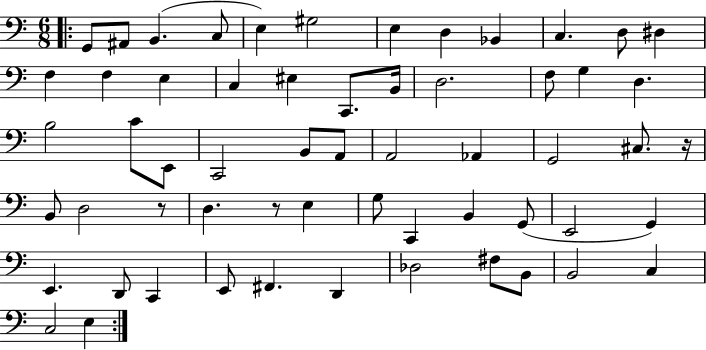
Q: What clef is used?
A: bass